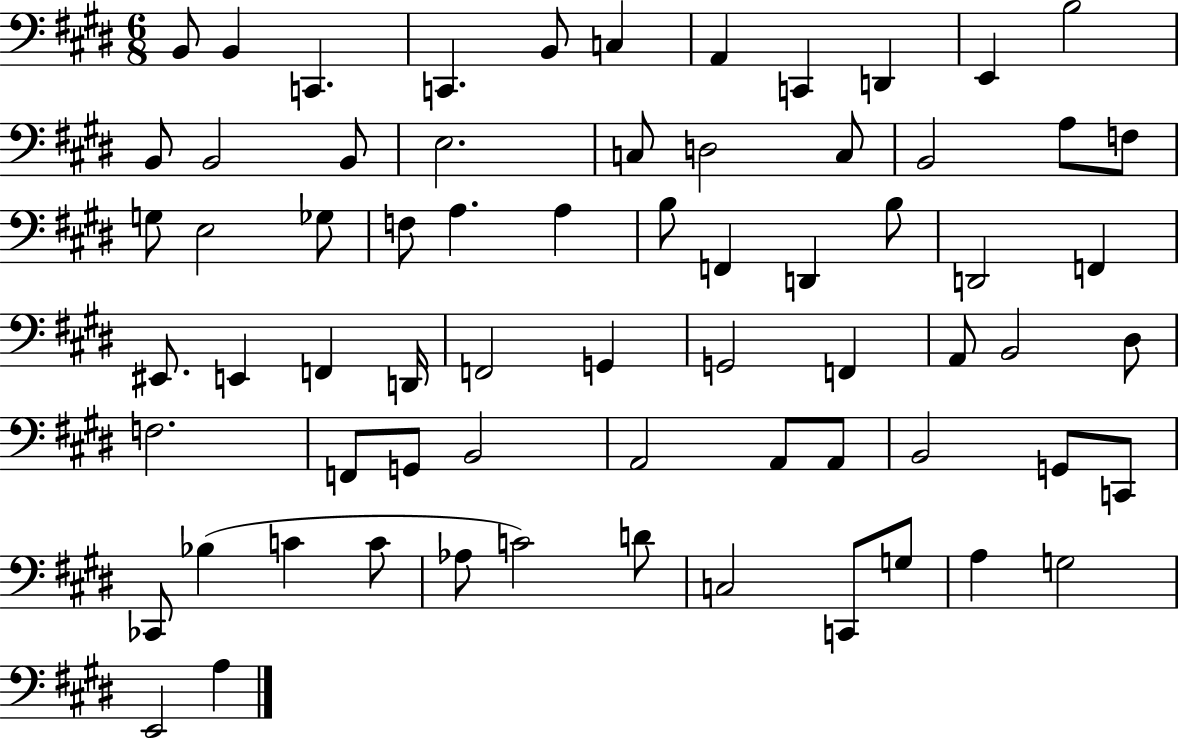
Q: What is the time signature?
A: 6/8